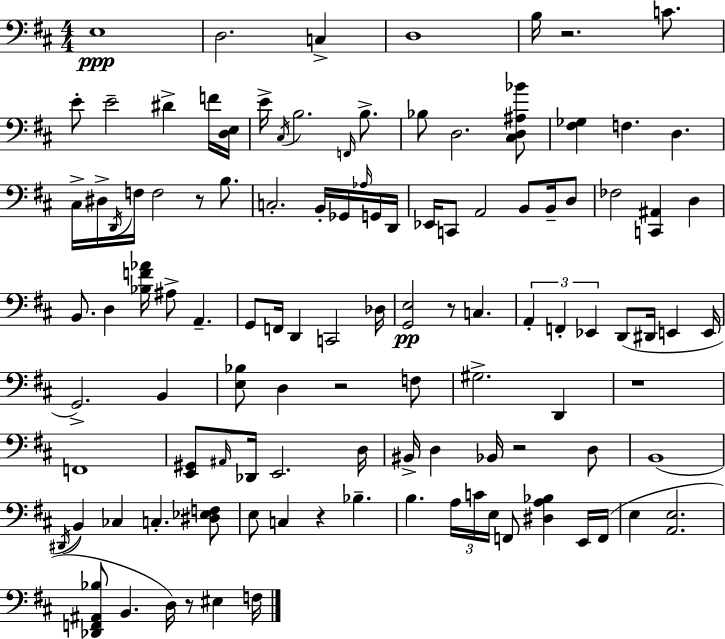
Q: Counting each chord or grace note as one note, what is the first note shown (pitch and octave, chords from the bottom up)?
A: E3